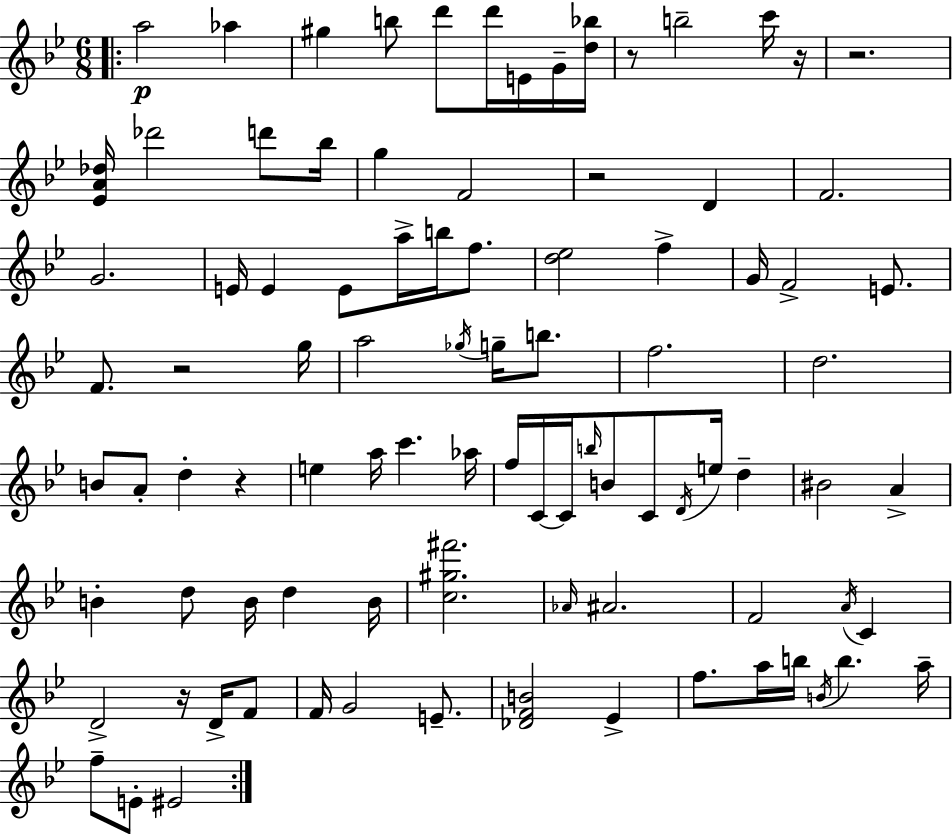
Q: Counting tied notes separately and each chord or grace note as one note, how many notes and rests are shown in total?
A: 92